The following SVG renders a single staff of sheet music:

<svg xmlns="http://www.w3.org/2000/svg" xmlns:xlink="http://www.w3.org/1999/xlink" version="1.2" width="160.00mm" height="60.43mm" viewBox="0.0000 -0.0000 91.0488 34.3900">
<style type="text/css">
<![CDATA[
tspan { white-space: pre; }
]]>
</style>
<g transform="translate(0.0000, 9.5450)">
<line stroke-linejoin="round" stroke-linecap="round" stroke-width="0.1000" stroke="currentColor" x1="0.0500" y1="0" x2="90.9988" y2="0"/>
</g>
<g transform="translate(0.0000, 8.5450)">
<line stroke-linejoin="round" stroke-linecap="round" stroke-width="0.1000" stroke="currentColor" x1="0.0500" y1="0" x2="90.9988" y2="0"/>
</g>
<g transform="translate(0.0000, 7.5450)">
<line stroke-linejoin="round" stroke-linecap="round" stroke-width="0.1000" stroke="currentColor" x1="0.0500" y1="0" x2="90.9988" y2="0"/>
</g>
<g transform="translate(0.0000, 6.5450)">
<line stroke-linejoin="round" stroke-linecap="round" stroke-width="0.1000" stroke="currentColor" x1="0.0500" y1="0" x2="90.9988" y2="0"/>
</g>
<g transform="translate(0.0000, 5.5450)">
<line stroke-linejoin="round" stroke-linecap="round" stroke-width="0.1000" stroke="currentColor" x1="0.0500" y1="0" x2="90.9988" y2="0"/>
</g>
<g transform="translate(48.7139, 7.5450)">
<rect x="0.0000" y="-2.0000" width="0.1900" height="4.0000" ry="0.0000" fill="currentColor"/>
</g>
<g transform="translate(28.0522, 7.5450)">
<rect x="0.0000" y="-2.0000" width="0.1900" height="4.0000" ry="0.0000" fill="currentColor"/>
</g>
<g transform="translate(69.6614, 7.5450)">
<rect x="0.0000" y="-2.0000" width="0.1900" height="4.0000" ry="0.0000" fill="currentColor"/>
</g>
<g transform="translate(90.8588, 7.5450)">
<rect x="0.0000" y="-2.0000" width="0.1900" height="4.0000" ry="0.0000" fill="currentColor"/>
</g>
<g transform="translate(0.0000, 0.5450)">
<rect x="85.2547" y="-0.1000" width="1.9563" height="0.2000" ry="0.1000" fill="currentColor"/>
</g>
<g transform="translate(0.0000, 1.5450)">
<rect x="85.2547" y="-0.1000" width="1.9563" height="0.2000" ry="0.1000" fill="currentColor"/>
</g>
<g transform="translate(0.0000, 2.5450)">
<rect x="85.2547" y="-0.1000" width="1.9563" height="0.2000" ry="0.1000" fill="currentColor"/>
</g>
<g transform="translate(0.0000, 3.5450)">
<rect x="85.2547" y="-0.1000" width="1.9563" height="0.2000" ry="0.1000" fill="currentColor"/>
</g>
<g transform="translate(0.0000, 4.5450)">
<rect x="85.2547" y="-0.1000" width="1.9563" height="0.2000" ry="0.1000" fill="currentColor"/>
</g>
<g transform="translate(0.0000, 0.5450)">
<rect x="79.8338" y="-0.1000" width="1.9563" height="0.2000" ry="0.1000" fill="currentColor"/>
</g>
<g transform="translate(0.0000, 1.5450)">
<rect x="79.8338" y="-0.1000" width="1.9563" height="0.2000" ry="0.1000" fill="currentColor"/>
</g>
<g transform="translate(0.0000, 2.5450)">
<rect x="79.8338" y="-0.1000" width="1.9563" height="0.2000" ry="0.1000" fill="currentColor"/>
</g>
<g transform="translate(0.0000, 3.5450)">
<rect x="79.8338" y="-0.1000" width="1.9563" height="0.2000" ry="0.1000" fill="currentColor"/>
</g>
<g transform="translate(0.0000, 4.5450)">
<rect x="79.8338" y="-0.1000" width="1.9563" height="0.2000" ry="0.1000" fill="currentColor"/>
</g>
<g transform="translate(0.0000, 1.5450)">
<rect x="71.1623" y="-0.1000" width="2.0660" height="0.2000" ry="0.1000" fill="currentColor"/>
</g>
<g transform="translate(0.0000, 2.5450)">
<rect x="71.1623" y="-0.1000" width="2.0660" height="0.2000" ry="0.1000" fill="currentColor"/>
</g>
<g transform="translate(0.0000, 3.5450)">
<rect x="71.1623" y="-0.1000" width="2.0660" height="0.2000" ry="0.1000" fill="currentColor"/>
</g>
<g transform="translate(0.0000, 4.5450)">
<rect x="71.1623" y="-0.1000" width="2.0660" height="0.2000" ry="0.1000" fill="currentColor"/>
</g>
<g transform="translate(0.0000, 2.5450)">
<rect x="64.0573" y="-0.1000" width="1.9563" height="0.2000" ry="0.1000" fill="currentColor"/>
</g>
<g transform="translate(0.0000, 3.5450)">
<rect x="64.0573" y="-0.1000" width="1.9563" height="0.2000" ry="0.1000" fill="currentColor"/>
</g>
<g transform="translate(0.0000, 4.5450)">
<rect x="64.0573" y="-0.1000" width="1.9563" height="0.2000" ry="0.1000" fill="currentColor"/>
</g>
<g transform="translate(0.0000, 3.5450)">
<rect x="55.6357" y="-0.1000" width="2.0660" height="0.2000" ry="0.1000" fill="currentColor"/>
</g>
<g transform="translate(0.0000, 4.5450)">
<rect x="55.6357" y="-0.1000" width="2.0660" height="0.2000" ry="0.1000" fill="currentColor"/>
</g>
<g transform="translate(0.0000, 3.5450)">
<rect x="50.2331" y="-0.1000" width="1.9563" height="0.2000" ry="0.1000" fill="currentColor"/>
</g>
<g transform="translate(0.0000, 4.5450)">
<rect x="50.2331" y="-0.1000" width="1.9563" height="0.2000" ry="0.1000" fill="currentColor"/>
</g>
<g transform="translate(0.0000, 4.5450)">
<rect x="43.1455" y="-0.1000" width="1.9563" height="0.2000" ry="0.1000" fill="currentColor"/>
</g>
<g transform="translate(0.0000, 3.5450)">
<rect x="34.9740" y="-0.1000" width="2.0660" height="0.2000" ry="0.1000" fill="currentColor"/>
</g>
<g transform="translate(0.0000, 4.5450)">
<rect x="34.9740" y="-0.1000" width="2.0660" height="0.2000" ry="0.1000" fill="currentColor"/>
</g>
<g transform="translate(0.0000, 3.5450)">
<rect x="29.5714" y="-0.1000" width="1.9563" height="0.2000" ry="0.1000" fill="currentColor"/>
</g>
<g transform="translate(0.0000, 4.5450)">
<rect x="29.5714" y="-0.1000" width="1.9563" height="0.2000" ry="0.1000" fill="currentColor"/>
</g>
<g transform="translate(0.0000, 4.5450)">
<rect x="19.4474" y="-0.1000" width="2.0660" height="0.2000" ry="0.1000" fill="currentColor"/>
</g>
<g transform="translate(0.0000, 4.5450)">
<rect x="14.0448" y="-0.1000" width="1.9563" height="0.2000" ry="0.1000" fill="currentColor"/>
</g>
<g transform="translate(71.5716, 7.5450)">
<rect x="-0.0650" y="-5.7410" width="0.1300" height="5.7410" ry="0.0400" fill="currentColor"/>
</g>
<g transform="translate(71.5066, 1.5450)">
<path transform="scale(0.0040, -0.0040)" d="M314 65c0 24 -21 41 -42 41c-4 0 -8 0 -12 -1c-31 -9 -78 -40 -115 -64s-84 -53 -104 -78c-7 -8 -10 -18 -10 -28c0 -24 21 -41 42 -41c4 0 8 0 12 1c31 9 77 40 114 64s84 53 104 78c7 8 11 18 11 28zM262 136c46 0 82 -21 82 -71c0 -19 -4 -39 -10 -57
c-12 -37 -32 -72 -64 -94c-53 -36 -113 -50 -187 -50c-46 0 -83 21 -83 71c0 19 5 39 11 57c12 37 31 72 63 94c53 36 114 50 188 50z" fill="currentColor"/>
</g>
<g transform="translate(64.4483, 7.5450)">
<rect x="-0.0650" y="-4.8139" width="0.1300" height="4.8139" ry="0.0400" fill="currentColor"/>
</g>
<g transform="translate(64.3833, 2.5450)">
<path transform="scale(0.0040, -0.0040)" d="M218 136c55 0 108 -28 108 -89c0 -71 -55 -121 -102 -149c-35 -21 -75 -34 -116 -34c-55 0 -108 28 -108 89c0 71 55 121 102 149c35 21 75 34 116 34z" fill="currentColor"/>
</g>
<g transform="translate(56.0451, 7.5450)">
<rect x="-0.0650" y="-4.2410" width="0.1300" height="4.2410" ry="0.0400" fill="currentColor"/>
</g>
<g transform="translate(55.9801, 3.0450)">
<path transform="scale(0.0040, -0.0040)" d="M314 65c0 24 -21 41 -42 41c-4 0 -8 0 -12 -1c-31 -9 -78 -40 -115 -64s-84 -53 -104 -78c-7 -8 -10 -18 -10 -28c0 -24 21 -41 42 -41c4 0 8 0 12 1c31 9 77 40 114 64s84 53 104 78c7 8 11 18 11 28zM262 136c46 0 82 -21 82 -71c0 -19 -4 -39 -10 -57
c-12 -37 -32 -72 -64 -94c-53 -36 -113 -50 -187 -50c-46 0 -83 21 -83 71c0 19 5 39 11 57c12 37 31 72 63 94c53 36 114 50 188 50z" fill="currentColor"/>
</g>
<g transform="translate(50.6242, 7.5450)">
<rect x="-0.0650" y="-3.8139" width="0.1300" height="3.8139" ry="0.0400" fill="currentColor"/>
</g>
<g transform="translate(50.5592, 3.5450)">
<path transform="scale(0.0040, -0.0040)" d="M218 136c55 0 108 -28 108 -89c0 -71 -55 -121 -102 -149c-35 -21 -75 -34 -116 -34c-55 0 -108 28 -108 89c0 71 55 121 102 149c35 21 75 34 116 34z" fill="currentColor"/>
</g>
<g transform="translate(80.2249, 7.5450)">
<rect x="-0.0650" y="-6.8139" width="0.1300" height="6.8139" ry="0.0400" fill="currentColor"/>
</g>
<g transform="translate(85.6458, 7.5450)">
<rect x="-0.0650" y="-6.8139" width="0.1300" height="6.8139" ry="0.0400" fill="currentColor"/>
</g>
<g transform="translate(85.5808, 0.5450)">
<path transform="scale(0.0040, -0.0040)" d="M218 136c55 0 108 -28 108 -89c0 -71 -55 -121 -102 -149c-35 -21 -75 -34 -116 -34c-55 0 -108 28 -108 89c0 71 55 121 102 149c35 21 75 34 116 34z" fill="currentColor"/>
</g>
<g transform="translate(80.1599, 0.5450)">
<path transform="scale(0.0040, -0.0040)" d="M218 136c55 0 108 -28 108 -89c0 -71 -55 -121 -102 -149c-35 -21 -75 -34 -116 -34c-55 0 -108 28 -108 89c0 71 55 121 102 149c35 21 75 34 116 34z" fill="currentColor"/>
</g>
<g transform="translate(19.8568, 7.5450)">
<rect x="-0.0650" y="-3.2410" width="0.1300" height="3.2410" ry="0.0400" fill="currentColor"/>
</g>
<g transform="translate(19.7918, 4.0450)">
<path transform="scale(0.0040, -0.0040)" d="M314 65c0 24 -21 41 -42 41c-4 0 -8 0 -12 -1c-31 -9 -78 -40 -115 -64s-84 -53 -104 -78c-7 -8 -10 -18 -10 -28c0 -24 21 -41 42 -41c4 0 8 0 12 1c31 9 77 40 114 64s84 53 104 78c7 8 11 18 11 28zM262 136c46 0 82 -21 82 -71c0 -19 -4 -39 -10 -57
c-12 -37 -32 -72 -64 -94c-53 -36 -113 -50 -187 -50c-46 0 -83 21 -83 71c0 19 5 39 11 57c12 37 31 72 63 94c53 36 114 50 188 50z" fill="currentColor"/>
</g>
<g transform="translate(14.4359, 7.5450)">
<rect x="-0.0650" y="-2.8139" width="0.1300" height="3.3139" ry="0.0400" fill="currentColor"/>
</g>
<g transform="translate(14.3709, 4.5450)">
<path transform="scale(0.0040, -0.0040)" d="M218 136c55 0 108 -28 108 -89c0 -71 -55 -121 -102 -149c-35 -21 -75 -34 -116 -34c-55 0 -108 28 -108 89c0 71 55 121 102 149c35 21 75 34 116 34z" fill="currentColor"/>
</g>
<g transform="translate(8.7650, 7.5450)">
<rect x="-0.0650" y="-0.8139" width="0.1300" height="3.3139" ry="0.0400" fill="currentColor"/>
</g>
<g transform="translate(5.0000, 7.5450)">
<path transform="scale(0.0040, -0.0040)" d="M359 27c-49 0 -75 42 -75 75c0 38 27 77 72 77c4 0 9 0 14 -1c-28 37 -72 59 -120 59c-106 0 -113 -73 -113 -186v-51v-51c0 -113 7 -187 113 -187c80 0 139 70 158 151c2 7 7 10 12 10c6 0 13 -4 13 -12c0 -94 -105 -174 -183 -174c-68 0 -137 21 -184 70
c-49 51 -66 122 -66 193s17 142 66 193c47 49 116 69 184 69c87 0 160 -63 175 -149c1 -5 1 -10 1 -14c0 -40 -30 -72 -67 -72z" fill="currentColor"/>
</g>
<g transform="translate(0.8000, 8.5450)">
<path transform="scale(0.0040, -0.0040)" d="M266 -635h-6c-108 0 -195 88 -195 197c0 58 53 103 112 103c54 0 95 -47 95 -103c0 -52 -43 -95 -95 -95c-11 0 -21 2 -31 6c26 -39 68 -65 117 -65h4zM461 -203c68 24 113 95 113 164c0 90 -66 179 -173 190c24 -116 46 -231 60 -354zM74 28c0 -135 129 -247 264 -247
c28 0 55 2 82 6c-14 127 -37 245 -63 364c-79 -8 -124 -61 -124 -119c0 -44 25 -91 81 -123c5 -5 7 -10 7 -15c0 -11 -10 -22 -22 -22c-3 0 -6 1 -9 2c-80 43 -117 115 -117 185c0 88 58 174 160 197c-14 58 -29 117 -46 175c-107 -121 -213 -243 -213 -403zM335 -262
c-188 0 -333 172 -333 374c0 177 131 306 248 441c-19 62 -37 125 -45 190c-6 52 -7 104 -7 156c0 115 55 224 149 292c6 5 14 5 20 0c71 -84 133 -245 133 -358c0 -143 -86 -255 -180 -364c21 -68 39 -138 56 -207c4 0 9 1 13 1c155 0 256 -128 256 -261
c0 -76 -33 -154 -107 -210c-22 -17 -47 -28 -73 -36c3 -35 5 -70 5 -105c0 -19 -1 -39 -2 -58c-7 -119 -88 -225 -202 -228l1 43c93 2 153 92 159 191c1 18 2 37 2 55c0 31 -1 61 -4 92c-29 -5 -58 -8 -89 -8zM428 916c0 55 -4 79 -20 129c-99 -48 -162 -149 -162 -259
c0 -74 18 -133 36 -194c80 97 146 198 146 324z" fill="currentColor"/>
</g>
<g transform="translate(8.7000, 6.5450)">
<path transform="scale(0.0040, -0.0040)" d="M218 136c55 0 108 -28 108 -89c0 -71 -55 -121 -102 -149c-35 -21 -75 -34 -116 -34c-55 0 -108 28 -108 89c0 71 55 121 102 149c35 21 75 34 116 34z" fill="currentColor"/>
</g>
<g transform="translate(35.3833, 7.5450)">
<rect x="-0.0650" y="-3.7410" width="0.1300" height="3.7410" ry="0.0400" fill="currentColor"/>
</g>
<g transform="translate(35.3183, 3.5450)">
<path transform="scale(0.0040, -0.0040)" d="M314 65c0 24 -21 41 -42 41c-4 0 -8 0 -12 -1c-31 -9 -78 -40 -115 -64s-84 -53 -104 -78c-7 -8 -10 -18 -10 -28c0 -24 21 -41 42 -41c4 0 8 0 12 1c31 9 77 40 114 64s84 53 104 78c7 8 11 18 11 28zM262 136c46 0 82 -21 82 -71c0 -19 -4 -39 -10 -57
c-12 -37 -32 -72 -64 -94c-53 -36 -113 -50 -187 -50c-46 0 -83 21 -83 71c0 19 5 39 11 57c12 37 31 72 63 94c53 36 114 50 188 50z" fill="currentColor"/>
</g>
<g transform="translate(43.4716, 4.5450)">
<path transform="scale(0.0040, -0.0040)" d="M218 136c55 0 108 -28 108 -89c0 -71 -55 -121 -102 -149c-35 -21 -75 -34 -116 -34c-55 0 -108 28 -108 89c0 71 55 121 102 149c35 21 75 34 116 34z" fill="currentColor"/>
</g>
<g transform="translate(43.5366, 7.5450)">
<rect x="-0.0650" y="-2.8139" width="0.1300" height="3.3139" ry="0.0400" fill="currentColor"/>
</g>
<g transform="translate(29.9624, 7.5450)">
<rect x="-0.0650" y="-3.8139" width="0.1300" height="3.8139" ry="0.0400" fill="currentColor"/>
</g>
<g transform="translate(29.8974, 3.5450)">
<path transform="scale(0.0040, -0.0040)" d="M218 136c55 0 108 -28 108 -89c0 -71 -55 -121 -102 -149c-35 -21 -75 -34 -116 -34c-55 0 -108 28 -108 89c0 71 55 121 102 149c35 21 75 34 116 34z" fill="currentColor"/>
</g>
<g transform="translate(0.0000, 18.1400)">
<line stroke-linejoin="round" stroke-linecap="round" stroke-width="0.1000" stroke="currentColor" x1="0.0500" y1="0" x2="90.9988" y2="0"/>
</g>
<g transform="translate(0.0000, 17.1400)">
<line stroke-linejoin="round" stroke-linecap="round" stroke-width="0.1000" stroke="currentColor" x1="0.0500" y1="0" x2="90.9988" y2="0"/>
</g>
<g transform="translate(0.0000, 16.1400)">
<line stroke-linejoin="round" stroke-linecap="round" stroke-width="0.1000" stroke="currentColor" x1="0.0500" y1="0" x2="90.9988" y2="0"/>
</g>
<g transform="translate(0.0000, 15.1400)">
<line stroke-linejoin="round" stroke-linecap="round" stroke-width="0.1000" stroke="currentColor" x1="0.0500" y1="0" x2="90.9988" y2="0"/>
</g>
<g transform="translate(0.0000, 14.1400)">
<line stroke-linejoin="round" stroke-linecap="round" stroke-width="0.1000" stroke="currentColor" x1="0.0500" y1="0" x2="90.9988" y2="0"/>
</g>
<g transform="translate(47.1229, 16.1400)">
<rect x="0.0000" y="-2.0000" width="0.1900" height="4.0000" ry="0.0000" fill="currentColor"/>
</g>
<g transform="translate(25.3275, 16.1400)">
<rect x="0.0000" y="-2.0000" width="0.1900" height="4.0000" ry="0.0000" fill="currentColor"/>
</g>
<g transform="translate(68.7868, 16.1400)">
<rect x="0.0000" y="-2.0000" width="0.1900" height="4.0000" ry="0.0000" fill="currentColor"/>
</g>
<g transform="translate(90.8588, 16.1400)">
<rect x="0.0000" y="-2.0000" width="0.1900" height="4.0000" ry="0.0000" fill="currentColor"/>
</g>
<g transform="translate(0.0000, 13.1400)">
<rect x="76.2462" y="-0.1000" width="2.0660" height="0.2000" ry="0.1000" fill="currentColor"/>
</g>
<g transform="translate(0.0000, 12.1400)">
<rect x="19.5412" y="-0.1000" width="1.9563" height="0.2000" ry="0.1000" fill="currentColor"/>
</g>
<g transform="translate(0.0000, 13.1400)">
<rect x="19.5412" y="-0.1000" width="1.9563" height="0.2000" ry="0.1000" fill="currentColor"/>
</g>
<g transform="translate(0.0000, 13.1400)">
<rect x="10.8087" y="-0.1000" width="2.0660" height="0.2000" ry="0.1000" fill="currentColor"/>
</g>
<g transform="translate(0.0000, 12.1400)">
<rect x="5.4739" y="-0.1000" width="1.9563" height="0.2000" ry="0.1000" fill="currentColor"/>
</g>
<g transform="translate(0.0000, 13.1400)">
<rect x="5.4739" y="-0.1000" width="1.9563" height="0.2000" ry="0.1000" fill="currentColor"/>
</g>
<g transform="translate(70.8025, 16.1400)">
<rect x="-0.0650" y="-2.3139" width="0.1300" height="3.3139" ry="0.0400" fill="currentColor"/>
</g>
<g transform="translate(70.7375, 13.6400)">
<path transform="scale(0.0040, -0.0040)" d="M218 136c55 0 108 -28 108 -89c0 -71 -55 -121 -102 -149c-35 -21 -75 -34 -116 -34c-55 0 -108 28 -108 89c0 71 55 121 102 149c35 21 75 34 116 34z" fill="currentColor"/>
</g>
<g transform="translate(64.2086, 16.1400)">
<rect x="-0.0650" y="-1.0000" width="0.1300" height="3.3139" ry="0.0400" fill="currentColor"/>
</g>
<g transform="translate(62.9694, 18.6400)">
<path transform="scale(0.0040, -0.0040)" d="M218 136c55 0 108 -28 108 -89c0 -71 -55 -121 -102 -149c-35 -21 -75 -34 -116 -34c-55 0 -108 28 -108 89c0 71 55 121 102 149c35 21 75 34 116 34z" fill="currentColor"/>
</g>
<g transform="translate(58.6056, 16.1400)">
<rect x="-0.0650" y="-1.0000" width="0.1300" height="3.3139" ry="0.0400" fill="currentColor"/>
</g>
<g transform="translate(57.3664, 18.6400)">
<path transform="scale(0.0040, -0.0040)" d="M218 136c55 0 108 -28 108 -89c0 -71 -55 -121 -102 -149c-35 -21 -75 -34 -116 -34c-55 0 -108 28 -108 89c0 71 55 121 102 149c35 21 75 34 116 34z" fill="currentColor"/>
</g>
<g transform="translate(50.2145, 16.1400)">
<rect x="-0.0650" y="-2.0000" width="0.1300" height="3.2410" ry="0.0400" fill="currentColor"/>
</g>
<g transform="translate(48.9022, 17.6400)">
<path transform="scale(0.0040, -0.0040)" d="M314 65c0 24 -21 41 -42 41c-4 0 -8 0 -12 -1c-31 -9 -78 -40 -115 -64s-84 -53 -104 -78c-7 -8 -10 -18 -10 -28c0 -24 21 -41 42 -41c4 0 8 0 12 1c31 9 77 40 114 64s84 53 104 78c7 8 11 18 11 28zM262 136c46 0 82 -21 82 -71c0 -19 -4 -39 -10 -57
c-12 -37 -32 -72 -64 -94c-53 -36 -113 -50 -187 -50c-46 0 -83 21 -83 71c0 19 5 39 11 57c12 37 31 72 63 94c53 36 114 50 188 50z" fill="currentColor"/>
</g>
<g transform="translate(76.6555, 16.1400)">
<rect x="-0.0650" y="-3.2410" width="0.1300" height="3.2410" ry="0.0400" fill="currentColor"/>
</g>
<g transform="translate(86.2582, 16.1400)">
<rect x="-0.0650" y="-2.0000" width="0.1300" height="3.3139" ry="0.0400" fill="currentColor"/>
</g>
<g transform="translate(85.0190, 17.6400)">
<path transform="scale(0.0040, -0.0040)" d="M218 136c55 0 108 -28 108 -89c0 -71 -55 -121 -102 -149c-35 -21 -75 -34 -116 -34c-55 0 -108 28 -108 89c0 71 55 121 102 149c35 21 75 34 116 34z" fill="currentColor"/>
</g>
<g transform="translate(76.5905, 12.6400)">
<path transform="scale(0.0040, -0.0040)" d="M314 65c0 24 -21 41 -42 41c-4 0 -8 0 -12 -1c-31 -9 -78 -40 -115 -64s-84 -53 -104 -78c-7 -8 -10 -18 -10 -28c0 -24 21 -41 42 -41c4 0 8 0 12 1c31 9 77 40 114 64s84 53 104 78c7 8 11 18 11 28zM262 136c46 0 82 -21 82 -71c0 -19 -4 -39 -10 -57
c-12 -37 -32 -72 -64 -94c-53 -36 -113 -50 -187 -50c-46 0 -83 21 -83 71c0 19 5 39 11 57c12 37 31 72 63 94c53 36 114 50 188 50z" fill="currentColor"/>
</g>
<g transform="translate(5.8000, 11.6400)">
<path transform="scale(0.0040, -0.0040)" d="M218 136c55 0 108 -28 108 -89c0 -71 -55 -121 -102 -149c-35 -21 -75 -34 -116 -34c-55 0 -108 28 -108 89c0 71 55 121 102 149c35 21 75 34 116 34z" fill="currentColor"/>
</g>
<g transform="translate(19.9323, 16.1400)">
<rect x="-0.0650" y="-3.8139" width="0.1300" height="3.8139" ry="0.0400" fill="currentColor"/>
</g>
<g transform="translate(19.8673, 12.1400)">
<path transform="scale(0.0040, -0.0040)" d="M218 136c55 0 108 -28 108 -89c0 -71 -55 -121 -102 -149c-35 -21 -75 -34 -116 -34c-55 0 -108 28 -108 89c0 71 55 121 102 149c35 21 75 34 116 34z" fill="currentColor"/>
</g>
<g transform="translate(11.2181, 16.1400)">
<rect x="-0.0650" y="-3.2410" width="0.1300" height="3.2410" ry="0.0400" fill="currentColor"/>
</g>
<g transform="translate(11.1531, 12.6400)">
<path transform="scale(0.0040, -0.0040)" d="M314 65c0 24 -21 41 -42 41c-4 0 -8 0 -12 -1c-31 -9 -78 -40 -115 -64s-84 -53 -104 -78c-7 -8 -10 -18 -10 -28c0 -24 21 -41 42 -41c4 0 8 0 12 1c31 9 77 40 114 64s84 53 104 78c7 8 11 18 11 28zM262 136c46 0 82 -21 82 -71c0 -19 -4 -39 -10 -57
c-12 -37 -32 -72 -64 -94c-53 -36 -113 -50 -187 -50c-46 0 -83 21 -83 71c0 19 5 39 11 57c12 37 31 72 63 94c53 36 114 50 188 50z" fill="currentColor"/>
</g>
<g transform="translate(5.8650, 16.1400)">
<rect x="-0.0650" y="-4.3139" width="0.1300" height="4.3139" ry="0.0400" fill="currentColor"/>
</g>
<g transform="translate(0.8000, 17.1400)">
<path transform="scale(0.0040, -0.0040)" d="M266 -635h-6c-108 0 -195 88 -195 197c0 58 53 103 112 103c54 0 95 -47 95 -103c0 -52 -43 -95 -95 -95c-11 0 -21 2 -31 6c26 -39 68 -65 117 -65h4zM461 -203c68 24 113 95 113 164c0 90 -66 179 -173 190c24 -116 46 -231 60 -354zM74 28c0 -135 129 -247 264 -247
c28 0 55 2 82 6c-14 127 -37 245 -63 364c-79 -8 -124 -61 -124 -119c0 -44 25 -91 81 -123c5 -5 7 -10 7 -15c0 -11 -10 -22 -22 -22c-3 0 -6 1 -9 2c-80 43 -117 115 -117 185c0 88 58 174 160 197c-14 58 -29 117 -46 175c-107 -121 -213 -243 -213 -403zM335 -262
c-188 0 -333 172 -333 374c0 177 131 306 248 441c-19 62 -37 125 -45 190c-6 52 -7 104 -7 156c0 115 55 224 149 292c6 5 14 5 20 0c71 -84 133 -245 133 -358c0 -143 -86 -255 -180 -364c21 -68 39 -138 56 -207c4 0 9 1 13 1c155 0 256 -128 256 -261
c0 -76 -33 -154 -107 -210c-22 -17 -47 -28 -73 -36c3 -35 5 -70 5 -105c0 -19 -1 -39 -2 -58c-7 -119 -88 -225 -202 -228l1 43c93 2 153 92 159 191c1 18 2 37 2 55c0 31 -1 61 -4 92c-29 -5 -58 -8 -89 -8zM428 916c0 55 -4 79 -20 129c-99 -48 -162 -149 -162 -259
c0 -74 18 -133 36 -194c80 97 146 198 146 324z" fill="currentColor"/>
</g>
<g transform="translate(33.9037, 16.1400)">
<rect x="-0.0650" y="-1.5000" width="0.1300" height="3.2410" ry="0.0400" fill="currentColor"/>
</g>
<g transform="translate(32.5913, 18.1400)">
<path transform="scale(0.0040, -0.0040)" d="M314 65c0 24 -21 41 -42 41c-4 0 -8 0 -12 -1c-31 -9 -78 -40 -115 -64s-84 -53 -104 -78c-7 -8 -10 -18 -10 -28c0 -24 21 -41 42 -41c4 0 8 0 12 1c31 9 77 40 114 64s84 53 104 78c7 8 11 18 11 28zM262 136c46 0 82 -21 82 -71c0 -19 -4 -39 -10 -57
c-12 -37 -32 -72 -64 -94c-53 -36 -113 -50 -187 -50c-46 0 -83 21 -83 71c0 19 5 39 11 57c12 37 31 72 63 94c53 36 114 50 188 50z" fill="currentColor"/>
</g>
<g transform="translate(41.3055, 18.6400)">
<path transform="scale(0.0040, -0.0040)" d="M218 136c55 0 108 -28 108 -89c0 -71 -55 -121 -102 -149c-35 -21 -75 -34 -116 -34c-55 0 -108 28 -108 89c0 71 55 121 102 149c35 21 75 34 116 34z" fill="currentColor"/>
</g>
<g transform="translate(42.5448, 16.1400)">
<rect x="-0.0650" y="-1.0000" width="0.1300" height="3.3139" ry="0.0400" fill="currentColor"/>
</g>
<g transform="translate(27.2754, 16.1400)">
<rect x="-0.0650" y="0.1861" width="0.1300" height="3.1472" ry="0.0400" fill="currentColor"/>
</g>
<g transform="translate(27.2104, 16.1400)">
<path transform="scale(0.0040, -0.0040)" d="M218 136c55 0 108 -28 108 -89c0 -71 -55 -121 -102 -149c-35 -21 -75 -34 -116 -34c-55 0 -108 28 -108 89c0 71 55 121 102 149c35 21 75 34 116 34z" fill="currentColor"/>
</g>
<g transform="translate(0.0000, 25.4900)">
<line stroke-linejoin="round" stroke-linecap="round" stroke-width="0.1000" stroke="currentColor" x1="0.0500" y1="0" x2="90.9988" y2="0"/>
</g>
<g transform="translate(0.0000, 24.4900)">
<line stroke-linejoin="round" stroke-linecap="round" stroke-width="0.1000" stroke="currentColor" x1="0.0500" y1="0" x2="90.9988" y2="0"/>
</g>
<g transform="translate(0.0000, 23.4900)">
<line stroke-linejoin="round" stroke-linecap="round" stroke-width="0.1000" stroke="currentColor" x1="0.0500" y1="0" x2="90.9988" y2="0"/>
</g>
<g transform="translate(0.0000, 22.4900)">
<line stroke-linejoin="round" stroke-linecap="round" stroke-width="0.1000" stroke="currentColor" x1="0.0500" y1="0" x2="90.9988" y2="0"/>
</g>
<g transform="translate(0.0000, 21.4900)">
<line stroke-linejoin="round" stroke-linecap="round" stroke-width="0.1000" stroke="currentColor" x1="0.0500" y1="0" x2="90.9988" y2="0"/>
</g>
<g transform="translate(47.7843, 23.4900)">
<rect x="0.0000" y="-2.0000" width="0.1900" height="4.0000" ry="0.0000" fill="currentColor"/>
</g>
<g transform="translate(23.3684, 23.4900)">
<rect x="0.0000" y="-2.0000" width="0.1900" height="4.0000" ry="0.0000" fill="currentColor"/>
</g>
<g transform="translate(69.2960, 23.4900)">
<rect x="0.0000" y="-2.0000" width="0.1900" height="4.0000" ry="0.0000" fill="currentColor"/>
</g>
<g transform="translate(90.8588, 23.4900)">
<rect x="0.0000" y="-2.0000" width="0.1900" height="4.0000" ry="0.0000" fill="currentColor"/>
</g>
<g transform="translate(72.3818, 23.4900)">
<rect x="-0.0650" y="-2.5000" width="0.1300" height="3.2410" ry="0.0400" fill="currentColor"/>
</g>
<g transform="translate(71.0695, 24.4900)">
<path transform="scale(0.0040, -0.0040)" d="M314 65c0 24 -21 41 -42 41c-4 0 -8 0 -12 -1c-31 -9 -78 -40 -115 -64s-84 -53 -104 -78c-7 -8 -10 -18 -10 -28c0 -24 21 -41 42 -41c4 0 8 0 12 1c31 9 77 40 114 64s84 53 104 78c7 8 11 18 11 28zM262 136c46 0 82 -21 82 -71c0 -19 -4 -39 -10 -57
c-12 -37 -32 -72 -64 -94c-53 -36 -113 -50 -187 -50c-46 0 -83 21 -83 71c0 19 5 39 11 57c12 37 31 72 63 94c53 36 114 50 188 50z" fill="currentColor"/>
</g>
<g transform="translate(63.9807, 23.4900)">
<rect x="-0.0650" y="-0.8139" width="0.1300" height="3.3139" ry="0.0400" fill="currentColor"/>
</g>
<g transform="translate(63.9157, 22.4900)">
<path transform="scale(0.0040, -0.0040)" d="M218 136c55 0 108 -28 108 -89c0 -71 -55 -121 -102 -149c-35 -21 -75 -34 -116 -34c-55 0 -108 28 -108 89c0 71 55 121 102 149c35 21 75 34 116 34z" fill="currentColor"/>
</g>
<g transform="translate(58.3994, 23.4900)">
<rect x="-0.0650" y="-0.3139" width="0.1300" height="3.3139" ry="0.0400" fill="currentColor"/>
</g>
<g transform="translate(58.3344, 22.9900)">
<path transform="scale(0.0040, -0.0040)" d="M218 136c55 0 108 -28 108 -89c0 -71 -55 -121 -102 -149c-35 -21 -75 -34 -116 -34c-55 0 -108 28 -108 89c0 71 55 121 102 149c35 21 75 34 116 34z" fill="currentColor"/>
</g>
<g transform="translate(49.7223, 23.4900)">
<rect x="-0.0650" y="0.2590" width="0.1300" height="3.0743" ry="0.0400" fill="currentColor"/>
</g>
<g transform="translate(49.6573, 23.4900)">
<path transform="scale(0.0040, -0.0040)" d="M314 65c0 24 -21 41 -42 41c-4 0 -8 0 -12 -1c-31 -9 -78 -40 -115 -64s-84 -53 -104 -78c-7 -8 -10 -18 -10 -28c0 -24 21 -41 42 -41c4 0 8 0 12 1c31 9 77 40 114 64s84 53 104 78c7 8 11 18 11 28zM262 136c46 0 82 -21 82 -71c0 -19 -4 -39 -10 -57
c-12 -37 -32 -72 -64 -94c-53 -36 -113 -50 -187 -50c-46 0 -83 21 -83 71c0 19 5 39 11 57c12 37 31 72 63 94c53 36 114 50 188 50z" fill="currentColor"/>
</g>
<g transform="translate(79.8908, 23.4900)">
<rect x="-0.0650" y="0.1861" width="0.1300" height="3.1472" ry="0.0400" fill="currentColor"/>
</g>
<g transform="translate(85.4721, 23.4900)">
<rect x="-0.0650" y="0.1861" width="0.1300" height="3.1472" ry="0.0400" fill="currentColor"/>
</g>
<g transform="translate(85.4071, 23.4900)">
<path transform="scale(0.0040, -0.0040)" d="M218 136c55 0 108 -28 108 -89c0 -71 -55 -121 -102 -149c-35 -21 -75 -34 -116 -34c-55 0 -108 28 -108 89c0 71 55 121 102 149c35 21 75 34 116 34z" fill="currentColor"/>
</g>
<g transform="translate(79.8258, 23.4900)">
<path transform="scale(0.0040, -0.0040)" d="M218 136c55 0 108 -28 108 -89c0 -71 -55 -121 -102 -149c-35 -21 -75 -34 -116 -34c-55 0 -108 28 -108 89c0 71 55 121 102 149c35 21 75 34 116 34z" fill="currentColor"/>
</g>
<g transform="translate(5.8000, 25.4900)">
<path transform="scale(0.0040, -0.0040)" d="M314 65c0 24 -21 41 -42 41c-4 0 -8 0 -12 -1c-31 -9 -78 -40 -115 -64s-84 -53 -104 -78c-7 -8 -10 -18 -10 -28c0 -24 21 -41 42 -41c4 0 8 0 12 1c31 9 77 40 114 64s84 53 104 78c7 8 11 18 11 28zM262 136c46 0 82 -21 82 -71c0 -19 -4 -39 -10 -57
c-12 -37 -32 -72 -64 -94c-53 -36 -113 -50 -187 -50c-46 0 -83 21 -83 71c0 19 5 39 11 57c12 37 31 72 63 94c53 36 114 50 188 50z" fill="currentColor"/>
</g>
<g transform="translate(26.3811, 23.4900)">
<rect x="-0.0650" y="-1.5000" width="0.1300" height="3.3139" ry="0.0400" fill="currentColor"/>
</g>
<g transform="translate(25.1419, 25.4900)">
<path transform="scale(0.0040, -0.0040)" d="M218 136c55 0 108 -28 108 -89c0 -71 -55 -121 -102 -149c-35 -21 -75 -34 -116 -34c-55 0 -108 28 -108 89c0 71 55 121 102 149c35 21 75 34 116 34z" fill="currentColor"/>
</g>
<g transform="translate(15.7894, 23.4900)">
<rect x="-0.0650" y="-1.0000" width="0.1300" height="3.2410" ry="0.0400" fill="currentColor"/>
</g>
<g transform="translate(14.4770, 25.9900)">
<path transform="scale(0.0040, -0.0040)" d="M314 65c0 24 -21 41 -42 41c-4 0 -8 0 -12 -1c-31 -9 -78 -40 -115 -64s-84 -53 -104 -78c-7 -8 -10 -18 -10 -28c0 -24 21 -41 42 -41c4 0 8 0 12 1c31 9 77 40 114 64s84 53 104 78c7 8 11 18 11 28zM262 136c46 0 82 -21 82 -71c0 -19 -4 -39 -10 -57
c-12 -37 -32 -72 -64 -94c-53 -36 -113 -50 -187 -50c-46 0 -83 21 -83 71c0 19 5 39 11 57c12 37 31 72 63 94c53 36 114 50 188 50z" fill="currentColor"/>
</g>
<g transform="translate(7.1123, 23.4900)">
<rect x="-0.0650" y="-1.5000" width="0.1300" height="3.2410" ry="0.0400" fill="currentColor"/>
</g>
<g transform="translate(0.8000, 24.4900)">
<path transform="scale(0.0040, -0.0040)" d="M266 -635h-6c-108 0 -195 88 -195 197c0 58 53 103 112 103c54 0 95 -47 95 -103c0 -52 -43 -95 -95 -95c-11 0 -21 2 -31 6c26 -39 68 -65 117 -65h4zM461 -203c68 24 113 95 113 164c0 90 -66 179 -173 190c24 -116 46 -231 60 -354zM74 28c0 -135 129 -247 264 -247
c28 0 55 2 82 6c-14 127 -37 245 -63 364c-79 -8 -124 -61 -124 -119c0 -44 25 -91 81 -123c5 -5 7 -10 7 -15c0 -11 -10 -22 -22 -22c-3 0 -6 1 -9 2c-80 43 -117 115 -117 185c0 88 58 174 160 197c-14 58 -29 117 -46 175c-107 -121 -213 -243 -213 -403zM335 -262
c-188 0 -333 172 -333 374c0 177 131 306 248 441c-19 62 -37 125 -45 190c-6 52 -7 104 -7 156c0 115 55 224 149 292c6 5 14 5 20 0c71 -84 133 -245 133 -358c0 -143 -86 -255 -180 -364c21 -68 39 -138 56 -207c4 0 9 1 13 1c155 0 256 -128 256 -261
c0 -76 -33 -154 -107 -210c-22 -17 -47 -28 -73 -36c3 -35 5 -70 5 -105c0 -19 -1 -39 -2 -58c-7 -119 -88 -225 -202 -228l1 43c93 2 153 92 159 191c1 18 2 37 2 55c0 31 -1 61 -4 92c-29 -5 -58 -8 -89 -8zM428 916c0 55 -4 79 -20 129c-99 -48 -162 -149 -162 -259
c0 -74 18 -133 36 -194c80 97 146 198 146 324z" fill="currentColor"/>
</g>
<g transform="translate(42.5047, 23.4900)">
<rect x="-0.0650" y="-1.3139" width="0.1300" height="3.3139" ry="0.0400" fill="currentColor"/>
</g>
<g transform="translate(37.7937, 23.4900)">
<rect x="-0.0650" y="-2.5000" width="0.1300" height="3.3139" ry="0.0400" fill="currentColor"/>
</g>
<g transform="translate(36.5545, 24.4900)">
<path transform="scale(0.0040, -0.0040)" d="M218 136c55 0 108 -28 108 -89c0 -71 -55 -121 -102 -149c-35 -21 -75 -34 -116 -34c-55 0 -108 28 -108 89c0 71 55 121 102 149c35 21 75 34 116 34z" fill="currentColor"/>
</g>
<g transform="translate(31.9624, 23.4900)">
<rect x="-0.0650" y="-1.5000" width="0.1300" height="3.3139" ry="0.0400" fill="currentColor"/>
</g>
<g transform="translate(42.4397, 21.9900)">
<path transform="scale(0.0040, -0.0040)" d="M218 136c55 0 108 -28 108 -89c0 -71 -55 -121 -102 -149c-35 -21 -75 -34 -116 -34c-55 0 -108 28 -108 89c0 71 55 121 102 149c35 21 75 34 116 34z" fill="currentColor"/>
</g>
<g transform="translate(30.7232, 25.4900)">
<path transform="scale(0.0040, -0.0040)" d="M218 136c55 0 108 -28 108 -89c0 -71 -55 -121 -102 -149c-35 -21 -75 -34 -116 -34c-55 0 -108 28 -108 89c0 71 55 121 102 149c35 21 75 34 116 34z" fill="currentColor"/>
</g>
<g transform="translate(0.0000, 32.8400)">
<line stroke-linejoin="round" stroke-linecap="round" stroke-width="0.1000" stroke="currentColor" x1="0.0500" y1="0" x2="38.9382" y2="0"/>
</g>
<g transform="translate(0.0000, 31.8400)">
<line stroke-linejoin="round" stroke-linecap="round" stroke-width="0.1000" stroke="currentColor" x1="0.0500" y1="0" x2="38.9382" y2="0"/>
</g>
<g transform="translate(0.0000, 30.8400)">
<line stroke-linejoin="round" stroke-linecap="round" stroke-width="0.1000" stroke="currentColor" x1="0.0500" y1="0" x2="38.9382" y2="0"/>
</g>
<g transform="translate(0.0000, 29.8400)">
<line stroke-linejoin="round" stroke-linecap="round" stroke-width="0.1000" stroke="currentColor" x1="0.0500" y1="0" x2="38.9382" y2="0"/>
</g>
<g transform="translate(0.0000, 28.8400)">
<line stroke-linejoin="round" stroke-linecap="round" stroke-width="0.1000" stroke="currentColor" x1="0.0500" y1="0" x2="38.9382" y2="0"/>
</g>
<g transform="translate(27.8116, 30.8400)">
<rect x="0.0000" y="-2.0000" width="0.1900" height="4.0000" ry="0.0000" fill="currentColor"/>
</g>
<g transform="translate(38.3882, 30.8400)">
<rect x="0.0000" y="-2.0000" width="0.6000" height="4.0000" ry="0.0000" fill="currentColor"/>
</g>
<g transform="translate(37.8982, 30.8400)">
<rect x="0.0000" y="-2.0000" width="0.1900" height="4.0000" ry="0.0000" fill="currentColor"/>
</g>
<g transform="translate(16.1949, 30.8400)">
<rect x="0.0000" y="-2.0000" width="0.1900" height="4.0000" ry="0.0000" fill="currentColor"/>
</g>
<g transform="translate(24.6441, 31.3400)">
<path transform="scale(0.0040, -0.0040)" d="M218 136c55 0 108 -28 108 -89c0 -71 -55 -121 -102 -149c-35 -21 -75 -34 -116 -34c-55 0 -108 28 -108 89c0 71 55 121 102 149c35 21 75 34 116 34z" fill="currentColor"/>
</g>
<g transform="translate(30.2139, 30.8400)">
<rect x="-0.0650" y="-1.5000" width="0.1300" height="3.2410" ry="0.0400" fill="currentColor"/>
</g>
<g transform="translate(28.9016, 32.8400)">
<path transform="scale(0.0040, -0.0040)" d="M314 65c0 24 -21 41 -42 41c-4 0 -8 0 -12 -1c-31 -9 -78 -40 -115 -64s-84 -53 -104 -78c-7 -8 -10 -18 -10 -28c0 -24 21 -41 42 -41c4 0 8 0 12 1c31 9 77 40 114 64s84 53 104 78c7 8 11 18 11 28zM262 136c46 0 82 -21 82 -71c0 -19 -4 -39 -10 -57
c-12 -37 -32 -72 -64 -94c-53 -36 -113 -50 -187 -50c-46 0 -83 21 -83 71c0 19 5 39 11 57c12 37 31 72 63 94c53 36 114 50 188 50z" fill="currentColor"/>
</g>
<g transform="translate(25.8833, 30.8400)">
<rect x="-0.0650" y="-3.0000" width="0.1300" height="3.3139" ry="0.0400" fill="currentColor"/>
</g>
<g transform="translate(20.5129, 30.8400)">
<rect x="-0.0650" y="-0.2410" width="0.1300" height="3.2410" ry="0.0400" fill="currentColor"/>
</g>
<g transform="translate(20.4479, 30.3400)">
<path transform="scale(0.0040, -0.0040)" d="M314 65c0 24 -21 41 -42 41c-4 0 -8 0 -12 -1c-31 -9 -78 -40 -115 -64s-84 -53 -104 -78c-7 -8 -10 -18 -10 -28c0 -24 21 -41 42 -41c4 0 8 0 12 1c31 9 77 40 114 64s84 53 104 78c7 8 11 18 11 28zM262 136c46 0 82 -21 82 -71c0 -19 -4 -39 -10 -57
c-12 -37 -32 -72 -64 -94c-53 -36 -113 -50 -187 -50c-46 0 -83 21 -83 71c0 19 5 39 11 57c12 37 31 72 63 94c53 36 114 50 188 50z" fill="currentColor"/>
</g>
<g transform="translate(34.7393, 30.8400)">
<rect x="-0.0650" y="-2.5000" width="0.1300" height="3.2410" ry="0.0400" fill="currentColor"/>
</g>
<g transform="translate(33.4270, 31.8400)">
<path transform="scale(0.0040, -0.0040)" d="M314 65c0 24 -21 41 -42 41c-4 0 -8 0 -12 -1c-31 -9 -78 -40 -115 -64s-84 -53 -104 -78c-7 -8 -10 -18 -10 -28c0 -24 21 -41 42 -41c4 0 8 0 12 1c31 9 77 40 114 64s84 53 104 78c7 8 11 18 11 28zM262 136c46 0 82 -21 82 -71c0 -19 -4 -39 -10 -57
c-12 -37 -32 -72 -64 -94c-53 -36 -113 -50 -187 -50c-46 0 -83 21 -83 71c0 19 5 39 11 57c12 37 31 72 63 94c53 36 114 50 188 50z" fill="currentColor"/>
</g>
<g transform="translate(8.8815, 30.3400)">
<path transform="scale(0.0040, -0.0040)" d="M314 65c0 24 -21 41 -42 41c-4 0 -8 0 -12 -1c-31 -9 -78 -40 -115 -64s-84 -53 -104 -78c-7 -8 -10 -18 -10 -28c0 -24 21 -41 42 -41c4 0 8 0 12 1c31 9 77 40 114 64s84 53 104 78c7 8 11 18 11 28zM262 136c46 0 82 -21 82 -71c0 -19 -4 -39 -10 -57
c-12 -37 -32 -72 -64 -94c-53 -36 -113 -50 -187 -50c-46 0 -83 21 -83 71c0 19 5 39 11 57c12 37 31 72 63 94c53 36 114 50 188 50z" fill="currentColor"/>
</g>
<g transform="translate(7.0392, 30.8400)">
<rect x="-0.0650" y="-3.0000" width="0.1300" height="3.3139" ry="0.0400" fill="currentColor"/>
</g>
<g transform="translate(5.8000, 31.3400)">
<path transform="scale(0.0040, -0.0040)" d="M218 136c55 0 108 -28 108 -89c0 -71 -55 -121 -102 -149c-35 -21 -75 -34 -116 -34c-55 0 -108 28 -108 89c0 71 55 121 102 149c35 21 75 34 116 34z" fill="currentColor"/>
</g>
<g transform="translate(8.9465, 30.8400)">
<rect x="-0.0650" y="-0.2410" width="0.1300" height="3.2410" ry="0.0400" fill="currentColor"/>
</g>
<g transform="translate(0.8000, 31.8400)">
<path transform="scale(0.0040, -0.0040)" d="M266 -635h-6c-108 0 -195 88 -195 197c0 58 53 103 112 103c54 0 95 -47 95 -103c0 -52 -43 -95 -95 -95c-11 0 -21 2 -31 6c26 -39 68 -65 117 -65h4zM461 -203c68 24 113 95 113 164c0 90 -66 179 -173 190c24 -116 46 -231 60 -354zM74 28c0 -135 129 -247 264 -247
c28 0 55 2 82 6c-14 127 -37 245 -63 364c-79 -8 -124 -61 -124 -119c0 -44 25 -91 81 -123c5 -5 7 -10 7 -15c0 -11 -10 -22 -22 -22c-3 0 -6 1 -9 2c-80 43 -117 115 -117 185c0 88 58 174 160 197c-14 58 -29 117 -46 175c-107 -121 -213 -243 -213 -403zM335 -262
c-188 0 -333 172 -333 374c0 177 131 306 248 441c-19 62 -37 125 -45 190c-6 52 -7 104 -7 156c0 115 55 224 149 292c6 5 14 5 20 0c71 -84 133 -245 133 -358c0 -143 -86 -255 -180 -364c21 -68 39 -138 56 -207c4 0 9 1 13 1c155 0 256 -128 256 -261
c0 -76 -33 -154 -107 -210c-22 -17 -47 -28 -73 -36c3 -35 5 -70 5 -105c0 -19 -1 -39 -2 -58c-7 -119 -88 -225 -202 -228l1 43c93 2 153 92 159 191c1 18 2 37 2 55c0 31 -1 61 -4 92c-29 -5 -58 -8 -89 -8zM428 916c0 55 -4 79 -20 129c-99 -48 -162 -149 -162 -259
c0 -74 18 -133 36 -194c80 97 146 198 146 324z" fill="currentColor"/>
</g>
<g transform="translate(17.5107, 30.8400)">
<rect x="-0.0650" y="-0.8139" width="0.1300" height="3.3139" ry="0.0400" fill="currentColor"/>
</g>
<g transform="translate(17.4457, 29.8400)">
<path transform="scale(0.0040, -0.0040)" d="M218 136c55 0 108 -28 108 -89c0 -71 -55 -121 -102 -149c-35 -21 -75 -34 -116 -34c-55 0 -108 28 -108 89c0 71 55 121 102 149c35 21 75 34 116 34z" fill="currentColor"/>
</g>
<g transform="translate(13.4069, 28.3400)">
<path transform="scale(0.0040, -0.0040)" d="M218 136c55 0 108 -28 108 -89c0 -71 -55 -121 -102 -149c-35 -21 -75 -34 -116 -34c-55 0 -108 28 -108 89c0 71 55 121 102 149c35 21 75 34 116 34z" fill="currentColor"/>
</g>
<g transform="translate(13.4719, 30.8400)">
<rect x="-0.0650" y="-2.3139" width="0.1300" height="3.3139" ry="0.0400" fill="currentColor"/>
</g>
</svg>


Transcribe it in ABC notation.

X:1
T:
M:C
L:1/8
K:C
d2 a2 b4 | c'2 c'4 a2 | c'2 d'4 e'2 | g'4 b'2 b'2 |
d'2 b4 c'2 | B2 E4 D2 | F4 D2 D2 | g2 b4 F2 |
E4 D4 | E2 E2 G2 e2 | B4 c2 d2 | G4 B2 B2 |
A2 c4 g2 | d2 c4 A2 | E4 G4 |]